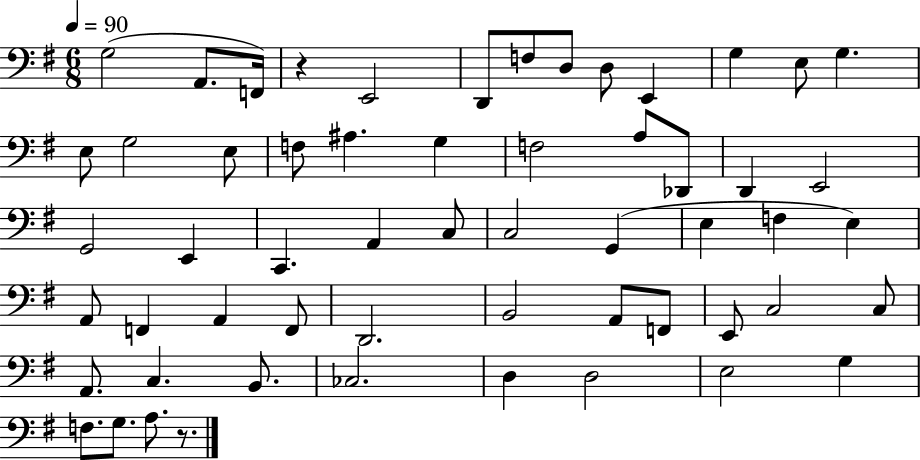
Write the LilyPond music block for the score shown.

{
  \clef bass
  \numericTimeSignature
  \time 6/8
  \key g \major
  \tempo 4 = 90
  g2( a,8. f,16) | r4 e,2 | d,8 f8 d8 d8 e,4 | g4 e8 g4. | \break e8 g2 e8 | f8 ais4. g4 | f2 a8 des,8 | d,4 e,2 | \break g,2 e,4 | c,4. a,4 c8 | c2 g,4( | e4 f4 e4) | \break a,8 f,4 a,4 f,8 | d,2. | b,2 a,8 f,8 | e,8 c2 c8 | \break a,8. c4. b,8. | ces2. | d4 d2 | e2 g4 | \break f8. g8. a8. r8. | \bar "|."
}